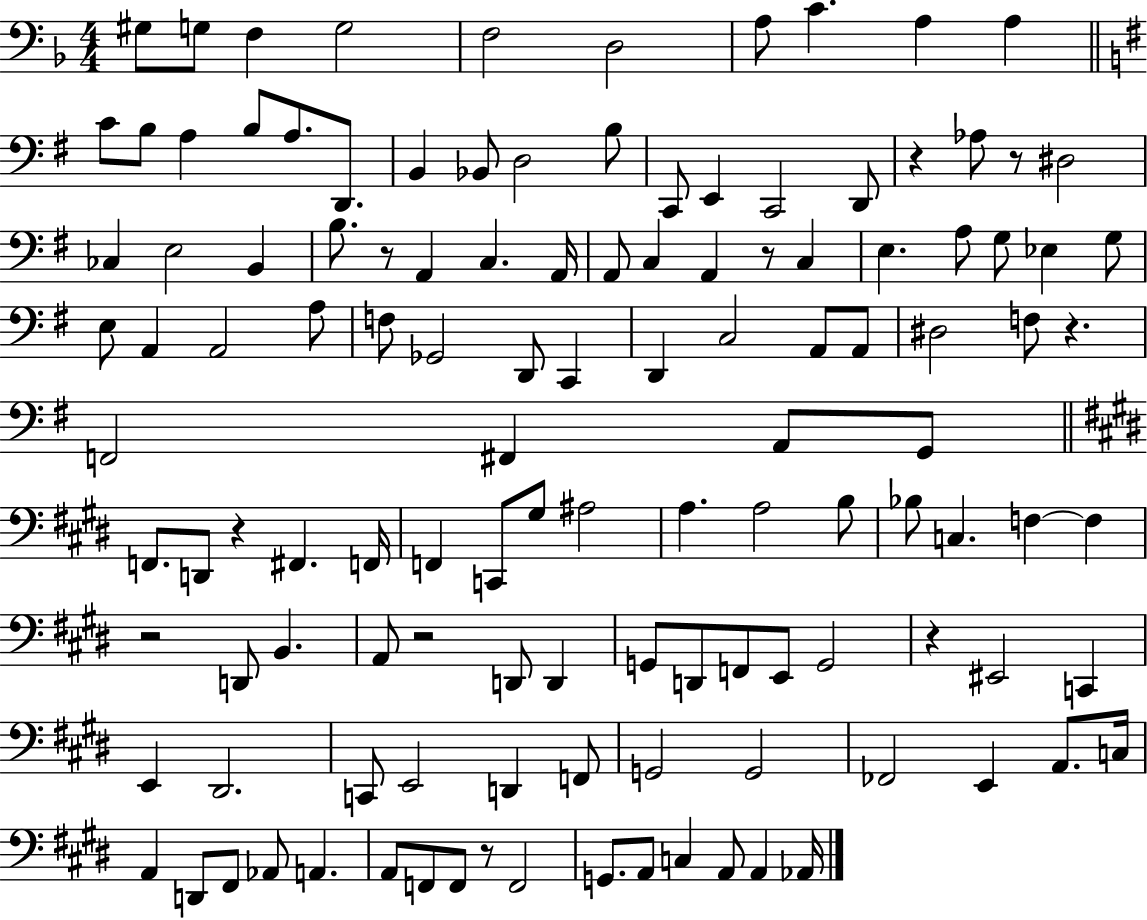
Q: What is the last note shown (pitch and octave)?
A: Ab2